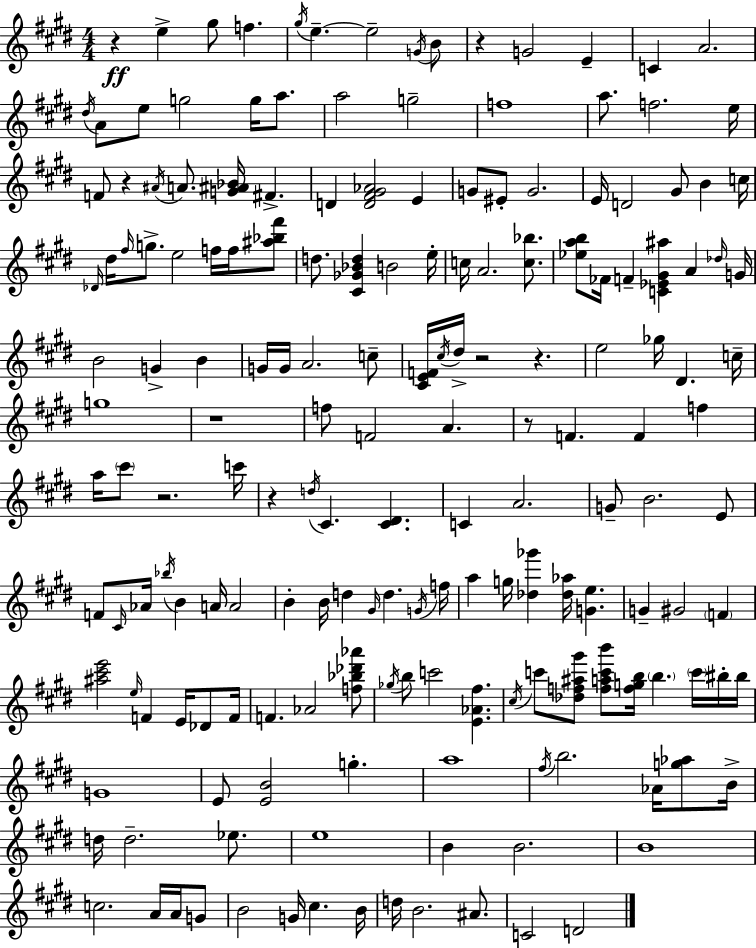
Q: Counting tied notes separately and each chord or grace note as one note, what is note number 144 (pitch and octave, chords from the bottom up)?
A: F#5